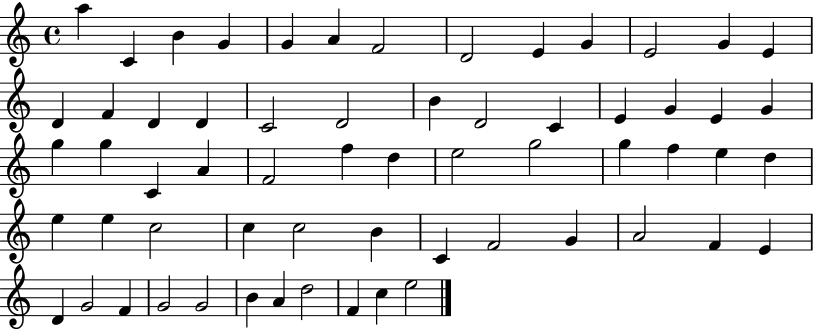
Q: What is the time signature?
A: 4/4